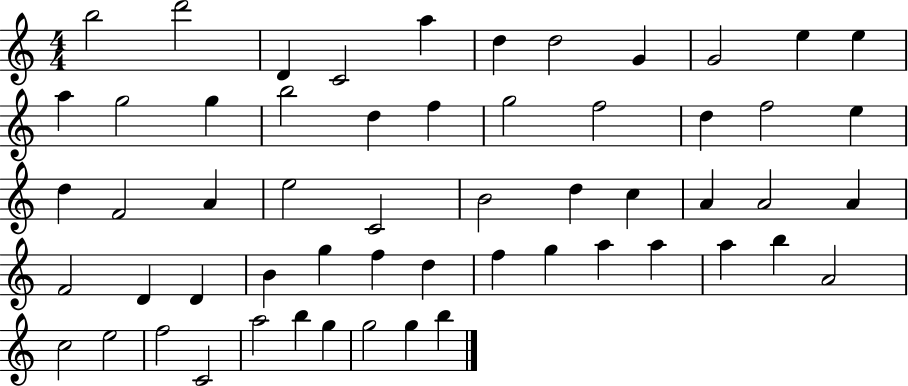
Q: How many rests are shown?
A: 0